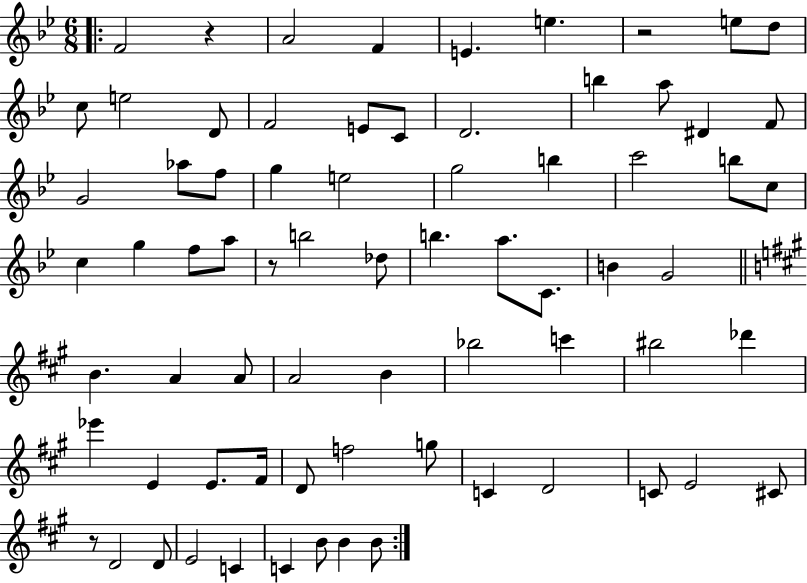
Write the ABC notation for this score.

X:1
T:
M:6/8
L:1/8
K:Bb
|: F4 z2 | A4 F2 | =E3 =e3 | z4 =e d |
c =e4 D | F4 =E C | D6 | =b2 a ^D2 F |
G4 _a f | g2 =e4 | g4 =b2 | c'4 =b c |
c2 g2 f a | z =b4 _d | =b3 a3/2 C3/2 | =B2 G4 ||
K:A
B3 A2 A | A4 B2 | _b4 =c'2 | ^b4 _d'2 |
_e'2 =E2 =E3/2 F/2 | D =f4 =g | =C2 D4 | =C E4 ^C |
z D4 D | E4 =C2 | =C2 B B2 B :|